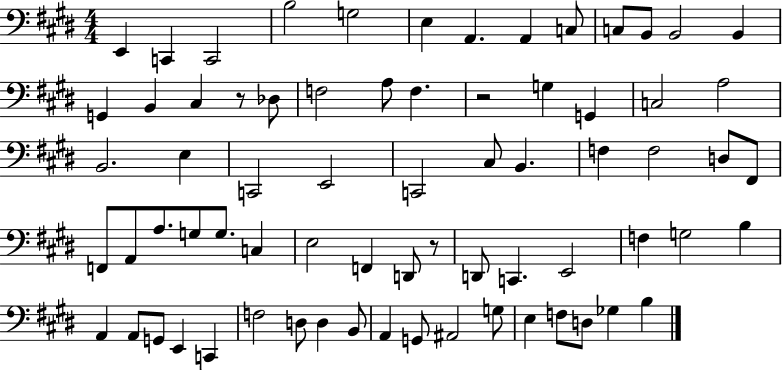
X:1
T:
M:4/4
L:1/8
K:E clef=bass
E,,2 =C,,2 =C,,4 | B,4 =G,4 | E,2 A,,3 A,,2 =C, | =C, B,, B,,4 B,,2 |
=G,,2 B,,2 C,2 z _D, | =F,4 A, =F,3 | z4 =G,2 =G,,2 | =C,4 A,4 |
B,,6 E,2 | =C,,4 E,,4 | =C,,4 ^C, B,,3 | =F,2 =F,4 =D, ^F,, |
=F,, A,, A,3/2 =G, =G,3/2 =C,2 | E,4 =F,,2 =D,, z | =D,, =C,,3 E,,4 | =F,2 =G,4 B,2 |
A,,2 A,, =G,, E,,2 =C,,2 | =F,4 =D, =D,2 B,, | A,,2 =G,, ^A,,4 =G, | E,2 =F, =D, _G,2 B,2 |]